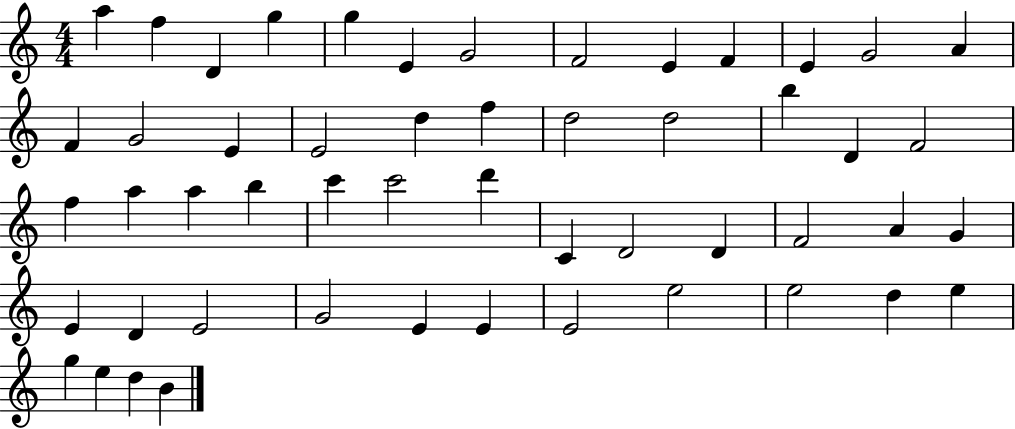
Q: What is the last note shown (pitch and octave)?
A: B4